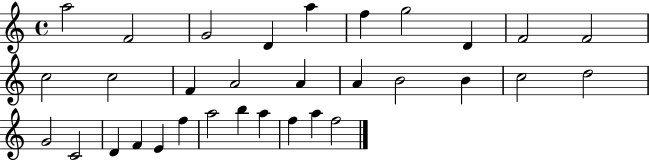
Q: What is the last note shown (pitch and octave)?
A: F5